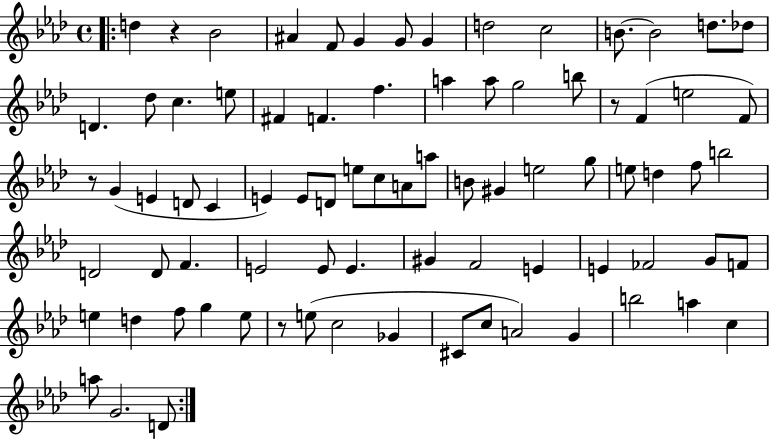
X:1
T:
M:C
L:1/8
K:Ab
|: =d2 z2 B4 | ^A2 F G2 G G2 | =d4 c4 | =B3/2- =B4 =d3/2 _d |
=D3 _d c3 =e | ^F2 =F3 =f3 | =a2 =a g4 =b | z (F2 =e4 F) |
z (G2 =E2 =D C2 | =E2) =E =D =e c =A =a | =B ^G2 =e4 =g | =e =d2 f =b4 |
=D4 =D F3 | =E4 =E =E3 | ^G2 F4 =E2 | =E2 _F4 G =F |
=e2 =d2 f g2 =e | z (=e c4 _G2 | ^C =c =A4) G2 | =b4 =a2 c2 |
=a G6 =D :|